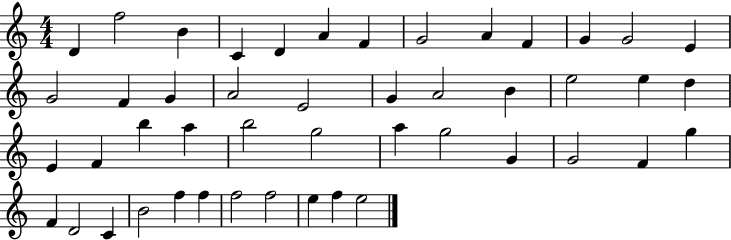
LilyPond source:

{
  \clef treble
  \numericTimeSignature
  \time 4/4
  \key c \major
  d'4 f''2 b'4 | c'4 d'4 a'4 f'4 | g'2 a'4 f'4 | g'4 g'2 e'4 | \break g'2 f'4 g'4 | a'2 e'2 | g'4 a'2 b'4 | e''2 e''4 d''4 | \break e'4 f'4 b''4 a''4 | b''2 g''2 | a''4 g''2 g'4 | g'2 f'4 g''4 | \break f'4 d'2 c'4 | b'2 f''4 f''4 | f''2 f''2 | e''4 f''4 e''2 | \break \bar "|."
}